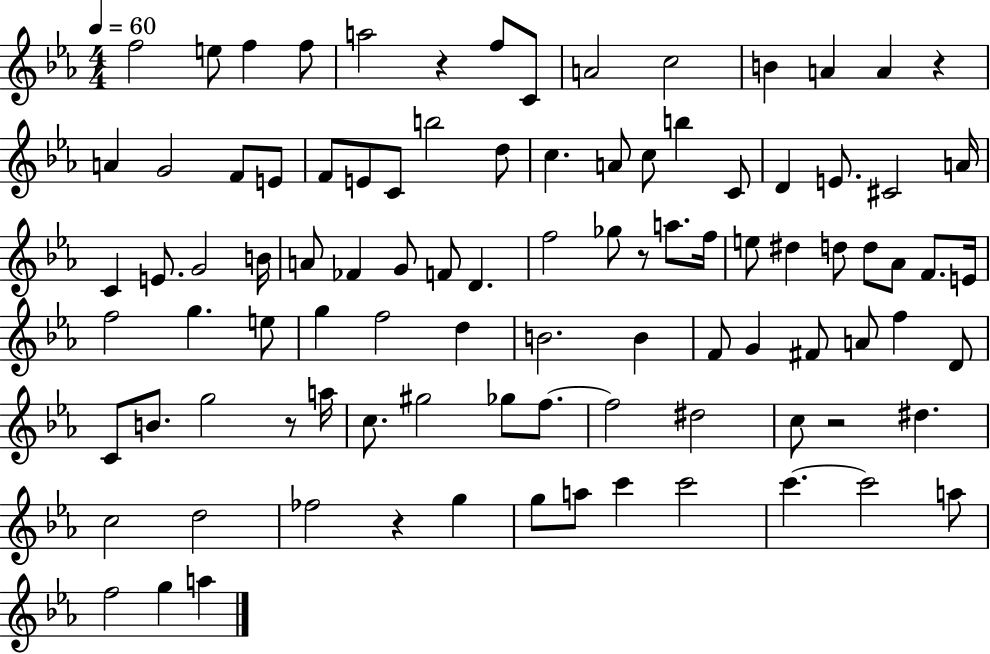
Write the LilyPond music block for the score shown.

{
  \clef treble
  \numericTimeSignature
  \time 4/4
  \key ees \major
  \tempo 4 = 60
  f''2 e''8 f''4 f''8 | a''2 r4 f''8 c'8 | a'2 c''2 | b'4 a'4 a'4 r4 | \break a'4 g'2 f'8 e'8 | f'8 e'8 c'8 b''2 d''8 | c''4. a'8 c''8 b''4 c'8 | d'4 e'8. cis'2 a'16 | \break c'4 e'8. g'2 b'16 | a'8 fes'4 g'8 f'8 d'4. | f''2 ges''8 r8 a''8. f''16 | e''8 dis''4 d''8 d''8 aes'8 f'8. e'16 | \break f''2 g''4. e''8 | g''4 f''2 d''4 | b'2. b'4 | f'8 g'4 fis'8 a'8 f''4 d'8 | \break c'8 b'8. g''2 r8 a''16 | c''8. gis''2 ges''8 f''8.~ | f''2 dis''2 | c''8 r2 dis''4. | \break c''2 d''2 | fes''2 r4 g''4 | g''8 a''8 c'''4 c'''2 | c'''4.~ c'''2 a''8 | \break f''2 g''4 a''4 | \bar "|."
}